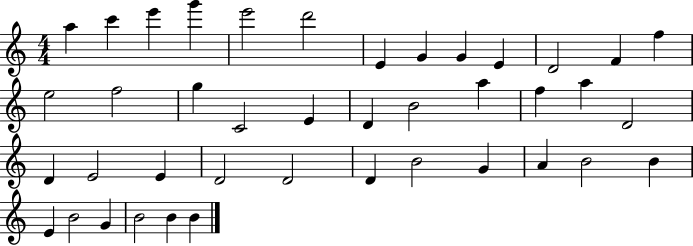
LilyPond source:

{
  \clef treble
  \numericTimeSignature
  \time 4/4
  \key c \major
  a''4 c'''4 e'''4 g'''4 | e'''2 d'''2 | e'4 g'4 g'4 e'4 | d'2 f'4 f''4 | \break e''2 f''2 | g''4 c'2 e'4 | d'4 b'2 a''4 | f''4 a''4 d'2 | \break d'4 e'2 e'4 | d'2 d'2 | d'4 b'2 g'4 | a'4 b'2 b'4 | \break e'4 b'2 g'4 | b'2 b'4 b'4 | \bar "|."
}